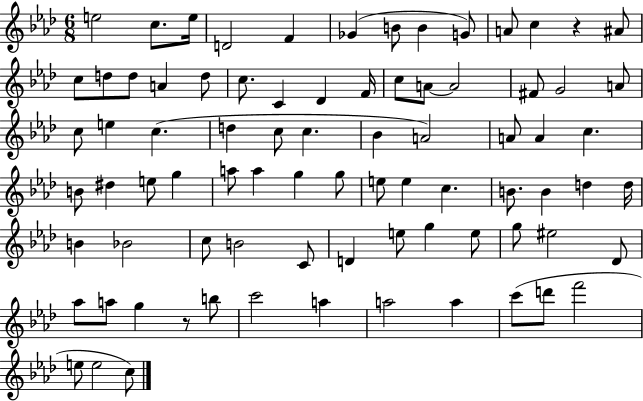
E5/h C5/e. E5/s D4/h F4/q Gb4/q B4/e B4/q G4/e A4/e C5/q R/q A#4/e C5/e D5/e D5/e A4/q D5/e C5/e. C4/q Db4/q F4/s C5/e A4/e A4/h F#4/e G4/h A4/e C5/e E5/q C5/q. D5/q C5/e C5/q. Bb4/q A4/h A4/e A4/q C5/q. B4/e D#5/q E5/e G5/q A5/e A5/q G5/q G5/e E5/e E5/q C5/q. B4/e. B4/q D5/q D5/s B4/q Bb4/h C5/e B4/h C4/e D4/q E5/e G5/q E5/e G5/e E#5/h Db4/e Ab5/e A5/e G5/q R/e B5/e C6/h A5/q A5/h A5/q C6/e D6/e F6/h E5/e E5/h C5/e